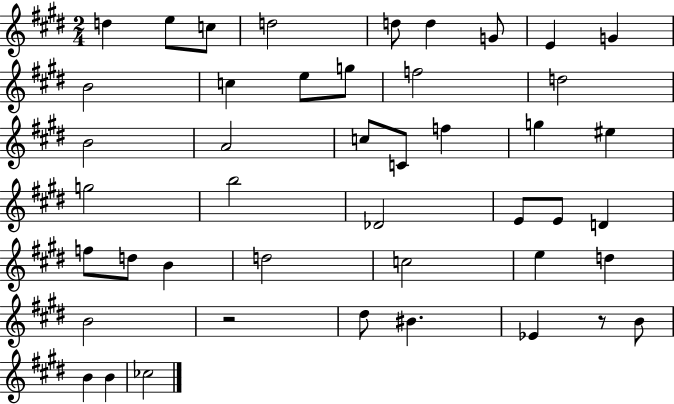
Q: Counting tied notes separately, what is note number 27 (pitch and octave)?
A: E4